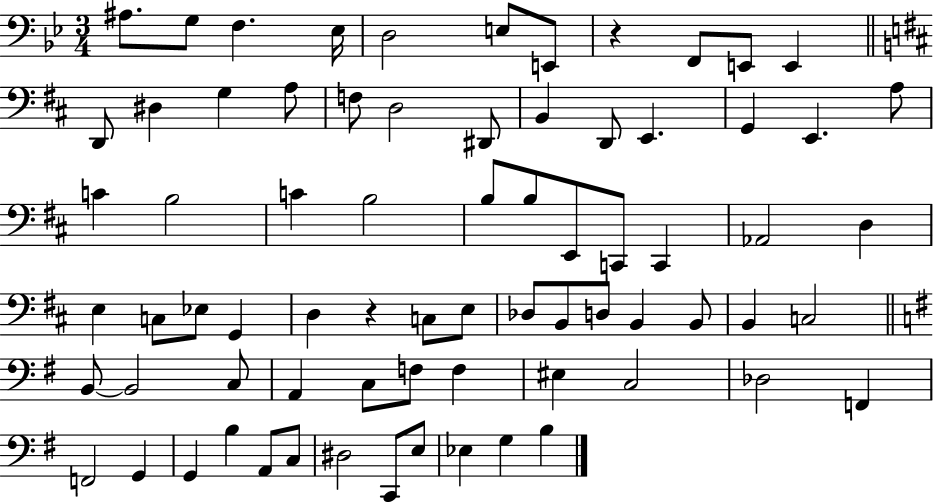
X:1
T:
M:3/4
L:1/8
K:Bb clef=bass
^A,3/2 G, F,3 E,/2 | D,4 =E, =E,, | z2 F,, =E,, =E,,2 ||
K:Bm clef=bass
D,, ^D,2 G,2 A, | =F, D,4 ^D,, | B,,2 D,, E,,3 | G,,2 E,,3 A, |
=C2 B,4 | =C2 B,4 | B, B, E,, =C,, =C,,2 | _A,,4 D,2 |
E,2 =C, _E, G,,2 | D,2 z2 =C, E, | _D, B,, =D, B,,2 B,, | B,,2 =C,4 ||
K:G clef=bass
B,,- B,,4 C, | A,,2 C, =F, =F,2 | ^E,2 C,4 | _D,4 =F,,2 |
=F,,4 G,,2 | G,,2 B,2 A,, C, | ^D,4 C,, E, | _E,2 G,2 B,2 |]